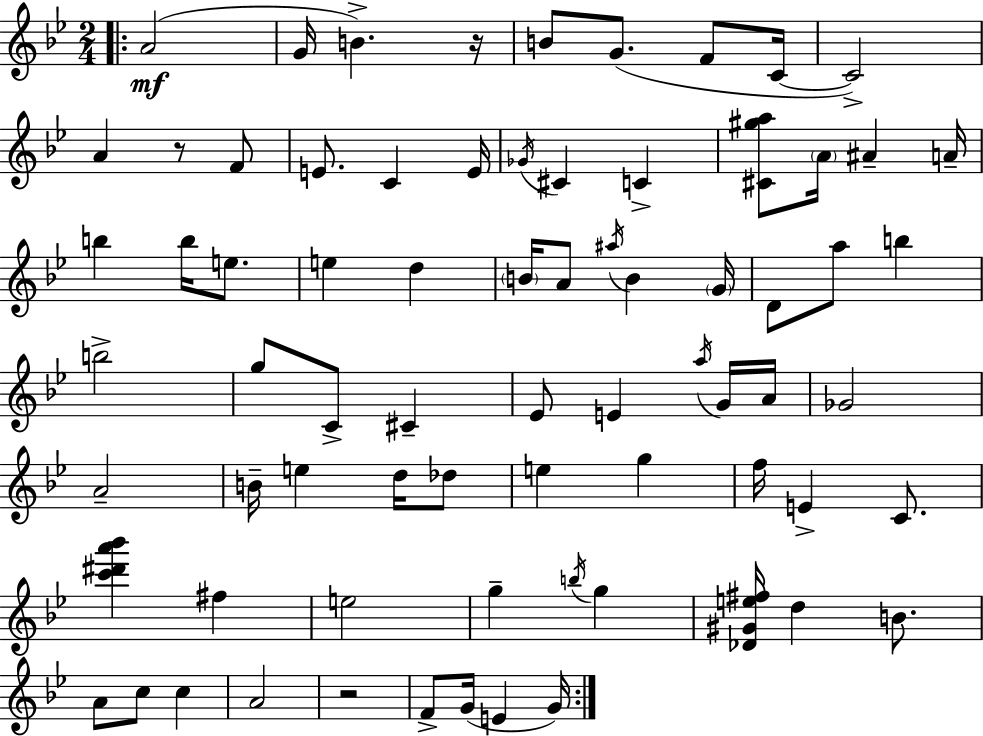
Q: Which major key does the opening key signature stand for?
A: Bb major